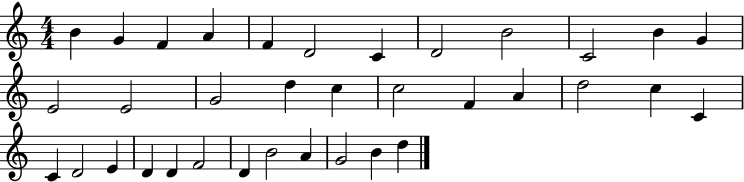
X:1
T:
M:4/4
L:1/8
K:C
B2 G2 F2 A2 | F2 D4 C2 | D4 B4 | C4 B2 G2 |
E4 E4 | G4 d2 c2 | c4 F2 A2 | d4 c2 C2 |
C2 D4 E2 | D2 D2 F4 | D2 B4 A2 | G4 B2 d2 |]